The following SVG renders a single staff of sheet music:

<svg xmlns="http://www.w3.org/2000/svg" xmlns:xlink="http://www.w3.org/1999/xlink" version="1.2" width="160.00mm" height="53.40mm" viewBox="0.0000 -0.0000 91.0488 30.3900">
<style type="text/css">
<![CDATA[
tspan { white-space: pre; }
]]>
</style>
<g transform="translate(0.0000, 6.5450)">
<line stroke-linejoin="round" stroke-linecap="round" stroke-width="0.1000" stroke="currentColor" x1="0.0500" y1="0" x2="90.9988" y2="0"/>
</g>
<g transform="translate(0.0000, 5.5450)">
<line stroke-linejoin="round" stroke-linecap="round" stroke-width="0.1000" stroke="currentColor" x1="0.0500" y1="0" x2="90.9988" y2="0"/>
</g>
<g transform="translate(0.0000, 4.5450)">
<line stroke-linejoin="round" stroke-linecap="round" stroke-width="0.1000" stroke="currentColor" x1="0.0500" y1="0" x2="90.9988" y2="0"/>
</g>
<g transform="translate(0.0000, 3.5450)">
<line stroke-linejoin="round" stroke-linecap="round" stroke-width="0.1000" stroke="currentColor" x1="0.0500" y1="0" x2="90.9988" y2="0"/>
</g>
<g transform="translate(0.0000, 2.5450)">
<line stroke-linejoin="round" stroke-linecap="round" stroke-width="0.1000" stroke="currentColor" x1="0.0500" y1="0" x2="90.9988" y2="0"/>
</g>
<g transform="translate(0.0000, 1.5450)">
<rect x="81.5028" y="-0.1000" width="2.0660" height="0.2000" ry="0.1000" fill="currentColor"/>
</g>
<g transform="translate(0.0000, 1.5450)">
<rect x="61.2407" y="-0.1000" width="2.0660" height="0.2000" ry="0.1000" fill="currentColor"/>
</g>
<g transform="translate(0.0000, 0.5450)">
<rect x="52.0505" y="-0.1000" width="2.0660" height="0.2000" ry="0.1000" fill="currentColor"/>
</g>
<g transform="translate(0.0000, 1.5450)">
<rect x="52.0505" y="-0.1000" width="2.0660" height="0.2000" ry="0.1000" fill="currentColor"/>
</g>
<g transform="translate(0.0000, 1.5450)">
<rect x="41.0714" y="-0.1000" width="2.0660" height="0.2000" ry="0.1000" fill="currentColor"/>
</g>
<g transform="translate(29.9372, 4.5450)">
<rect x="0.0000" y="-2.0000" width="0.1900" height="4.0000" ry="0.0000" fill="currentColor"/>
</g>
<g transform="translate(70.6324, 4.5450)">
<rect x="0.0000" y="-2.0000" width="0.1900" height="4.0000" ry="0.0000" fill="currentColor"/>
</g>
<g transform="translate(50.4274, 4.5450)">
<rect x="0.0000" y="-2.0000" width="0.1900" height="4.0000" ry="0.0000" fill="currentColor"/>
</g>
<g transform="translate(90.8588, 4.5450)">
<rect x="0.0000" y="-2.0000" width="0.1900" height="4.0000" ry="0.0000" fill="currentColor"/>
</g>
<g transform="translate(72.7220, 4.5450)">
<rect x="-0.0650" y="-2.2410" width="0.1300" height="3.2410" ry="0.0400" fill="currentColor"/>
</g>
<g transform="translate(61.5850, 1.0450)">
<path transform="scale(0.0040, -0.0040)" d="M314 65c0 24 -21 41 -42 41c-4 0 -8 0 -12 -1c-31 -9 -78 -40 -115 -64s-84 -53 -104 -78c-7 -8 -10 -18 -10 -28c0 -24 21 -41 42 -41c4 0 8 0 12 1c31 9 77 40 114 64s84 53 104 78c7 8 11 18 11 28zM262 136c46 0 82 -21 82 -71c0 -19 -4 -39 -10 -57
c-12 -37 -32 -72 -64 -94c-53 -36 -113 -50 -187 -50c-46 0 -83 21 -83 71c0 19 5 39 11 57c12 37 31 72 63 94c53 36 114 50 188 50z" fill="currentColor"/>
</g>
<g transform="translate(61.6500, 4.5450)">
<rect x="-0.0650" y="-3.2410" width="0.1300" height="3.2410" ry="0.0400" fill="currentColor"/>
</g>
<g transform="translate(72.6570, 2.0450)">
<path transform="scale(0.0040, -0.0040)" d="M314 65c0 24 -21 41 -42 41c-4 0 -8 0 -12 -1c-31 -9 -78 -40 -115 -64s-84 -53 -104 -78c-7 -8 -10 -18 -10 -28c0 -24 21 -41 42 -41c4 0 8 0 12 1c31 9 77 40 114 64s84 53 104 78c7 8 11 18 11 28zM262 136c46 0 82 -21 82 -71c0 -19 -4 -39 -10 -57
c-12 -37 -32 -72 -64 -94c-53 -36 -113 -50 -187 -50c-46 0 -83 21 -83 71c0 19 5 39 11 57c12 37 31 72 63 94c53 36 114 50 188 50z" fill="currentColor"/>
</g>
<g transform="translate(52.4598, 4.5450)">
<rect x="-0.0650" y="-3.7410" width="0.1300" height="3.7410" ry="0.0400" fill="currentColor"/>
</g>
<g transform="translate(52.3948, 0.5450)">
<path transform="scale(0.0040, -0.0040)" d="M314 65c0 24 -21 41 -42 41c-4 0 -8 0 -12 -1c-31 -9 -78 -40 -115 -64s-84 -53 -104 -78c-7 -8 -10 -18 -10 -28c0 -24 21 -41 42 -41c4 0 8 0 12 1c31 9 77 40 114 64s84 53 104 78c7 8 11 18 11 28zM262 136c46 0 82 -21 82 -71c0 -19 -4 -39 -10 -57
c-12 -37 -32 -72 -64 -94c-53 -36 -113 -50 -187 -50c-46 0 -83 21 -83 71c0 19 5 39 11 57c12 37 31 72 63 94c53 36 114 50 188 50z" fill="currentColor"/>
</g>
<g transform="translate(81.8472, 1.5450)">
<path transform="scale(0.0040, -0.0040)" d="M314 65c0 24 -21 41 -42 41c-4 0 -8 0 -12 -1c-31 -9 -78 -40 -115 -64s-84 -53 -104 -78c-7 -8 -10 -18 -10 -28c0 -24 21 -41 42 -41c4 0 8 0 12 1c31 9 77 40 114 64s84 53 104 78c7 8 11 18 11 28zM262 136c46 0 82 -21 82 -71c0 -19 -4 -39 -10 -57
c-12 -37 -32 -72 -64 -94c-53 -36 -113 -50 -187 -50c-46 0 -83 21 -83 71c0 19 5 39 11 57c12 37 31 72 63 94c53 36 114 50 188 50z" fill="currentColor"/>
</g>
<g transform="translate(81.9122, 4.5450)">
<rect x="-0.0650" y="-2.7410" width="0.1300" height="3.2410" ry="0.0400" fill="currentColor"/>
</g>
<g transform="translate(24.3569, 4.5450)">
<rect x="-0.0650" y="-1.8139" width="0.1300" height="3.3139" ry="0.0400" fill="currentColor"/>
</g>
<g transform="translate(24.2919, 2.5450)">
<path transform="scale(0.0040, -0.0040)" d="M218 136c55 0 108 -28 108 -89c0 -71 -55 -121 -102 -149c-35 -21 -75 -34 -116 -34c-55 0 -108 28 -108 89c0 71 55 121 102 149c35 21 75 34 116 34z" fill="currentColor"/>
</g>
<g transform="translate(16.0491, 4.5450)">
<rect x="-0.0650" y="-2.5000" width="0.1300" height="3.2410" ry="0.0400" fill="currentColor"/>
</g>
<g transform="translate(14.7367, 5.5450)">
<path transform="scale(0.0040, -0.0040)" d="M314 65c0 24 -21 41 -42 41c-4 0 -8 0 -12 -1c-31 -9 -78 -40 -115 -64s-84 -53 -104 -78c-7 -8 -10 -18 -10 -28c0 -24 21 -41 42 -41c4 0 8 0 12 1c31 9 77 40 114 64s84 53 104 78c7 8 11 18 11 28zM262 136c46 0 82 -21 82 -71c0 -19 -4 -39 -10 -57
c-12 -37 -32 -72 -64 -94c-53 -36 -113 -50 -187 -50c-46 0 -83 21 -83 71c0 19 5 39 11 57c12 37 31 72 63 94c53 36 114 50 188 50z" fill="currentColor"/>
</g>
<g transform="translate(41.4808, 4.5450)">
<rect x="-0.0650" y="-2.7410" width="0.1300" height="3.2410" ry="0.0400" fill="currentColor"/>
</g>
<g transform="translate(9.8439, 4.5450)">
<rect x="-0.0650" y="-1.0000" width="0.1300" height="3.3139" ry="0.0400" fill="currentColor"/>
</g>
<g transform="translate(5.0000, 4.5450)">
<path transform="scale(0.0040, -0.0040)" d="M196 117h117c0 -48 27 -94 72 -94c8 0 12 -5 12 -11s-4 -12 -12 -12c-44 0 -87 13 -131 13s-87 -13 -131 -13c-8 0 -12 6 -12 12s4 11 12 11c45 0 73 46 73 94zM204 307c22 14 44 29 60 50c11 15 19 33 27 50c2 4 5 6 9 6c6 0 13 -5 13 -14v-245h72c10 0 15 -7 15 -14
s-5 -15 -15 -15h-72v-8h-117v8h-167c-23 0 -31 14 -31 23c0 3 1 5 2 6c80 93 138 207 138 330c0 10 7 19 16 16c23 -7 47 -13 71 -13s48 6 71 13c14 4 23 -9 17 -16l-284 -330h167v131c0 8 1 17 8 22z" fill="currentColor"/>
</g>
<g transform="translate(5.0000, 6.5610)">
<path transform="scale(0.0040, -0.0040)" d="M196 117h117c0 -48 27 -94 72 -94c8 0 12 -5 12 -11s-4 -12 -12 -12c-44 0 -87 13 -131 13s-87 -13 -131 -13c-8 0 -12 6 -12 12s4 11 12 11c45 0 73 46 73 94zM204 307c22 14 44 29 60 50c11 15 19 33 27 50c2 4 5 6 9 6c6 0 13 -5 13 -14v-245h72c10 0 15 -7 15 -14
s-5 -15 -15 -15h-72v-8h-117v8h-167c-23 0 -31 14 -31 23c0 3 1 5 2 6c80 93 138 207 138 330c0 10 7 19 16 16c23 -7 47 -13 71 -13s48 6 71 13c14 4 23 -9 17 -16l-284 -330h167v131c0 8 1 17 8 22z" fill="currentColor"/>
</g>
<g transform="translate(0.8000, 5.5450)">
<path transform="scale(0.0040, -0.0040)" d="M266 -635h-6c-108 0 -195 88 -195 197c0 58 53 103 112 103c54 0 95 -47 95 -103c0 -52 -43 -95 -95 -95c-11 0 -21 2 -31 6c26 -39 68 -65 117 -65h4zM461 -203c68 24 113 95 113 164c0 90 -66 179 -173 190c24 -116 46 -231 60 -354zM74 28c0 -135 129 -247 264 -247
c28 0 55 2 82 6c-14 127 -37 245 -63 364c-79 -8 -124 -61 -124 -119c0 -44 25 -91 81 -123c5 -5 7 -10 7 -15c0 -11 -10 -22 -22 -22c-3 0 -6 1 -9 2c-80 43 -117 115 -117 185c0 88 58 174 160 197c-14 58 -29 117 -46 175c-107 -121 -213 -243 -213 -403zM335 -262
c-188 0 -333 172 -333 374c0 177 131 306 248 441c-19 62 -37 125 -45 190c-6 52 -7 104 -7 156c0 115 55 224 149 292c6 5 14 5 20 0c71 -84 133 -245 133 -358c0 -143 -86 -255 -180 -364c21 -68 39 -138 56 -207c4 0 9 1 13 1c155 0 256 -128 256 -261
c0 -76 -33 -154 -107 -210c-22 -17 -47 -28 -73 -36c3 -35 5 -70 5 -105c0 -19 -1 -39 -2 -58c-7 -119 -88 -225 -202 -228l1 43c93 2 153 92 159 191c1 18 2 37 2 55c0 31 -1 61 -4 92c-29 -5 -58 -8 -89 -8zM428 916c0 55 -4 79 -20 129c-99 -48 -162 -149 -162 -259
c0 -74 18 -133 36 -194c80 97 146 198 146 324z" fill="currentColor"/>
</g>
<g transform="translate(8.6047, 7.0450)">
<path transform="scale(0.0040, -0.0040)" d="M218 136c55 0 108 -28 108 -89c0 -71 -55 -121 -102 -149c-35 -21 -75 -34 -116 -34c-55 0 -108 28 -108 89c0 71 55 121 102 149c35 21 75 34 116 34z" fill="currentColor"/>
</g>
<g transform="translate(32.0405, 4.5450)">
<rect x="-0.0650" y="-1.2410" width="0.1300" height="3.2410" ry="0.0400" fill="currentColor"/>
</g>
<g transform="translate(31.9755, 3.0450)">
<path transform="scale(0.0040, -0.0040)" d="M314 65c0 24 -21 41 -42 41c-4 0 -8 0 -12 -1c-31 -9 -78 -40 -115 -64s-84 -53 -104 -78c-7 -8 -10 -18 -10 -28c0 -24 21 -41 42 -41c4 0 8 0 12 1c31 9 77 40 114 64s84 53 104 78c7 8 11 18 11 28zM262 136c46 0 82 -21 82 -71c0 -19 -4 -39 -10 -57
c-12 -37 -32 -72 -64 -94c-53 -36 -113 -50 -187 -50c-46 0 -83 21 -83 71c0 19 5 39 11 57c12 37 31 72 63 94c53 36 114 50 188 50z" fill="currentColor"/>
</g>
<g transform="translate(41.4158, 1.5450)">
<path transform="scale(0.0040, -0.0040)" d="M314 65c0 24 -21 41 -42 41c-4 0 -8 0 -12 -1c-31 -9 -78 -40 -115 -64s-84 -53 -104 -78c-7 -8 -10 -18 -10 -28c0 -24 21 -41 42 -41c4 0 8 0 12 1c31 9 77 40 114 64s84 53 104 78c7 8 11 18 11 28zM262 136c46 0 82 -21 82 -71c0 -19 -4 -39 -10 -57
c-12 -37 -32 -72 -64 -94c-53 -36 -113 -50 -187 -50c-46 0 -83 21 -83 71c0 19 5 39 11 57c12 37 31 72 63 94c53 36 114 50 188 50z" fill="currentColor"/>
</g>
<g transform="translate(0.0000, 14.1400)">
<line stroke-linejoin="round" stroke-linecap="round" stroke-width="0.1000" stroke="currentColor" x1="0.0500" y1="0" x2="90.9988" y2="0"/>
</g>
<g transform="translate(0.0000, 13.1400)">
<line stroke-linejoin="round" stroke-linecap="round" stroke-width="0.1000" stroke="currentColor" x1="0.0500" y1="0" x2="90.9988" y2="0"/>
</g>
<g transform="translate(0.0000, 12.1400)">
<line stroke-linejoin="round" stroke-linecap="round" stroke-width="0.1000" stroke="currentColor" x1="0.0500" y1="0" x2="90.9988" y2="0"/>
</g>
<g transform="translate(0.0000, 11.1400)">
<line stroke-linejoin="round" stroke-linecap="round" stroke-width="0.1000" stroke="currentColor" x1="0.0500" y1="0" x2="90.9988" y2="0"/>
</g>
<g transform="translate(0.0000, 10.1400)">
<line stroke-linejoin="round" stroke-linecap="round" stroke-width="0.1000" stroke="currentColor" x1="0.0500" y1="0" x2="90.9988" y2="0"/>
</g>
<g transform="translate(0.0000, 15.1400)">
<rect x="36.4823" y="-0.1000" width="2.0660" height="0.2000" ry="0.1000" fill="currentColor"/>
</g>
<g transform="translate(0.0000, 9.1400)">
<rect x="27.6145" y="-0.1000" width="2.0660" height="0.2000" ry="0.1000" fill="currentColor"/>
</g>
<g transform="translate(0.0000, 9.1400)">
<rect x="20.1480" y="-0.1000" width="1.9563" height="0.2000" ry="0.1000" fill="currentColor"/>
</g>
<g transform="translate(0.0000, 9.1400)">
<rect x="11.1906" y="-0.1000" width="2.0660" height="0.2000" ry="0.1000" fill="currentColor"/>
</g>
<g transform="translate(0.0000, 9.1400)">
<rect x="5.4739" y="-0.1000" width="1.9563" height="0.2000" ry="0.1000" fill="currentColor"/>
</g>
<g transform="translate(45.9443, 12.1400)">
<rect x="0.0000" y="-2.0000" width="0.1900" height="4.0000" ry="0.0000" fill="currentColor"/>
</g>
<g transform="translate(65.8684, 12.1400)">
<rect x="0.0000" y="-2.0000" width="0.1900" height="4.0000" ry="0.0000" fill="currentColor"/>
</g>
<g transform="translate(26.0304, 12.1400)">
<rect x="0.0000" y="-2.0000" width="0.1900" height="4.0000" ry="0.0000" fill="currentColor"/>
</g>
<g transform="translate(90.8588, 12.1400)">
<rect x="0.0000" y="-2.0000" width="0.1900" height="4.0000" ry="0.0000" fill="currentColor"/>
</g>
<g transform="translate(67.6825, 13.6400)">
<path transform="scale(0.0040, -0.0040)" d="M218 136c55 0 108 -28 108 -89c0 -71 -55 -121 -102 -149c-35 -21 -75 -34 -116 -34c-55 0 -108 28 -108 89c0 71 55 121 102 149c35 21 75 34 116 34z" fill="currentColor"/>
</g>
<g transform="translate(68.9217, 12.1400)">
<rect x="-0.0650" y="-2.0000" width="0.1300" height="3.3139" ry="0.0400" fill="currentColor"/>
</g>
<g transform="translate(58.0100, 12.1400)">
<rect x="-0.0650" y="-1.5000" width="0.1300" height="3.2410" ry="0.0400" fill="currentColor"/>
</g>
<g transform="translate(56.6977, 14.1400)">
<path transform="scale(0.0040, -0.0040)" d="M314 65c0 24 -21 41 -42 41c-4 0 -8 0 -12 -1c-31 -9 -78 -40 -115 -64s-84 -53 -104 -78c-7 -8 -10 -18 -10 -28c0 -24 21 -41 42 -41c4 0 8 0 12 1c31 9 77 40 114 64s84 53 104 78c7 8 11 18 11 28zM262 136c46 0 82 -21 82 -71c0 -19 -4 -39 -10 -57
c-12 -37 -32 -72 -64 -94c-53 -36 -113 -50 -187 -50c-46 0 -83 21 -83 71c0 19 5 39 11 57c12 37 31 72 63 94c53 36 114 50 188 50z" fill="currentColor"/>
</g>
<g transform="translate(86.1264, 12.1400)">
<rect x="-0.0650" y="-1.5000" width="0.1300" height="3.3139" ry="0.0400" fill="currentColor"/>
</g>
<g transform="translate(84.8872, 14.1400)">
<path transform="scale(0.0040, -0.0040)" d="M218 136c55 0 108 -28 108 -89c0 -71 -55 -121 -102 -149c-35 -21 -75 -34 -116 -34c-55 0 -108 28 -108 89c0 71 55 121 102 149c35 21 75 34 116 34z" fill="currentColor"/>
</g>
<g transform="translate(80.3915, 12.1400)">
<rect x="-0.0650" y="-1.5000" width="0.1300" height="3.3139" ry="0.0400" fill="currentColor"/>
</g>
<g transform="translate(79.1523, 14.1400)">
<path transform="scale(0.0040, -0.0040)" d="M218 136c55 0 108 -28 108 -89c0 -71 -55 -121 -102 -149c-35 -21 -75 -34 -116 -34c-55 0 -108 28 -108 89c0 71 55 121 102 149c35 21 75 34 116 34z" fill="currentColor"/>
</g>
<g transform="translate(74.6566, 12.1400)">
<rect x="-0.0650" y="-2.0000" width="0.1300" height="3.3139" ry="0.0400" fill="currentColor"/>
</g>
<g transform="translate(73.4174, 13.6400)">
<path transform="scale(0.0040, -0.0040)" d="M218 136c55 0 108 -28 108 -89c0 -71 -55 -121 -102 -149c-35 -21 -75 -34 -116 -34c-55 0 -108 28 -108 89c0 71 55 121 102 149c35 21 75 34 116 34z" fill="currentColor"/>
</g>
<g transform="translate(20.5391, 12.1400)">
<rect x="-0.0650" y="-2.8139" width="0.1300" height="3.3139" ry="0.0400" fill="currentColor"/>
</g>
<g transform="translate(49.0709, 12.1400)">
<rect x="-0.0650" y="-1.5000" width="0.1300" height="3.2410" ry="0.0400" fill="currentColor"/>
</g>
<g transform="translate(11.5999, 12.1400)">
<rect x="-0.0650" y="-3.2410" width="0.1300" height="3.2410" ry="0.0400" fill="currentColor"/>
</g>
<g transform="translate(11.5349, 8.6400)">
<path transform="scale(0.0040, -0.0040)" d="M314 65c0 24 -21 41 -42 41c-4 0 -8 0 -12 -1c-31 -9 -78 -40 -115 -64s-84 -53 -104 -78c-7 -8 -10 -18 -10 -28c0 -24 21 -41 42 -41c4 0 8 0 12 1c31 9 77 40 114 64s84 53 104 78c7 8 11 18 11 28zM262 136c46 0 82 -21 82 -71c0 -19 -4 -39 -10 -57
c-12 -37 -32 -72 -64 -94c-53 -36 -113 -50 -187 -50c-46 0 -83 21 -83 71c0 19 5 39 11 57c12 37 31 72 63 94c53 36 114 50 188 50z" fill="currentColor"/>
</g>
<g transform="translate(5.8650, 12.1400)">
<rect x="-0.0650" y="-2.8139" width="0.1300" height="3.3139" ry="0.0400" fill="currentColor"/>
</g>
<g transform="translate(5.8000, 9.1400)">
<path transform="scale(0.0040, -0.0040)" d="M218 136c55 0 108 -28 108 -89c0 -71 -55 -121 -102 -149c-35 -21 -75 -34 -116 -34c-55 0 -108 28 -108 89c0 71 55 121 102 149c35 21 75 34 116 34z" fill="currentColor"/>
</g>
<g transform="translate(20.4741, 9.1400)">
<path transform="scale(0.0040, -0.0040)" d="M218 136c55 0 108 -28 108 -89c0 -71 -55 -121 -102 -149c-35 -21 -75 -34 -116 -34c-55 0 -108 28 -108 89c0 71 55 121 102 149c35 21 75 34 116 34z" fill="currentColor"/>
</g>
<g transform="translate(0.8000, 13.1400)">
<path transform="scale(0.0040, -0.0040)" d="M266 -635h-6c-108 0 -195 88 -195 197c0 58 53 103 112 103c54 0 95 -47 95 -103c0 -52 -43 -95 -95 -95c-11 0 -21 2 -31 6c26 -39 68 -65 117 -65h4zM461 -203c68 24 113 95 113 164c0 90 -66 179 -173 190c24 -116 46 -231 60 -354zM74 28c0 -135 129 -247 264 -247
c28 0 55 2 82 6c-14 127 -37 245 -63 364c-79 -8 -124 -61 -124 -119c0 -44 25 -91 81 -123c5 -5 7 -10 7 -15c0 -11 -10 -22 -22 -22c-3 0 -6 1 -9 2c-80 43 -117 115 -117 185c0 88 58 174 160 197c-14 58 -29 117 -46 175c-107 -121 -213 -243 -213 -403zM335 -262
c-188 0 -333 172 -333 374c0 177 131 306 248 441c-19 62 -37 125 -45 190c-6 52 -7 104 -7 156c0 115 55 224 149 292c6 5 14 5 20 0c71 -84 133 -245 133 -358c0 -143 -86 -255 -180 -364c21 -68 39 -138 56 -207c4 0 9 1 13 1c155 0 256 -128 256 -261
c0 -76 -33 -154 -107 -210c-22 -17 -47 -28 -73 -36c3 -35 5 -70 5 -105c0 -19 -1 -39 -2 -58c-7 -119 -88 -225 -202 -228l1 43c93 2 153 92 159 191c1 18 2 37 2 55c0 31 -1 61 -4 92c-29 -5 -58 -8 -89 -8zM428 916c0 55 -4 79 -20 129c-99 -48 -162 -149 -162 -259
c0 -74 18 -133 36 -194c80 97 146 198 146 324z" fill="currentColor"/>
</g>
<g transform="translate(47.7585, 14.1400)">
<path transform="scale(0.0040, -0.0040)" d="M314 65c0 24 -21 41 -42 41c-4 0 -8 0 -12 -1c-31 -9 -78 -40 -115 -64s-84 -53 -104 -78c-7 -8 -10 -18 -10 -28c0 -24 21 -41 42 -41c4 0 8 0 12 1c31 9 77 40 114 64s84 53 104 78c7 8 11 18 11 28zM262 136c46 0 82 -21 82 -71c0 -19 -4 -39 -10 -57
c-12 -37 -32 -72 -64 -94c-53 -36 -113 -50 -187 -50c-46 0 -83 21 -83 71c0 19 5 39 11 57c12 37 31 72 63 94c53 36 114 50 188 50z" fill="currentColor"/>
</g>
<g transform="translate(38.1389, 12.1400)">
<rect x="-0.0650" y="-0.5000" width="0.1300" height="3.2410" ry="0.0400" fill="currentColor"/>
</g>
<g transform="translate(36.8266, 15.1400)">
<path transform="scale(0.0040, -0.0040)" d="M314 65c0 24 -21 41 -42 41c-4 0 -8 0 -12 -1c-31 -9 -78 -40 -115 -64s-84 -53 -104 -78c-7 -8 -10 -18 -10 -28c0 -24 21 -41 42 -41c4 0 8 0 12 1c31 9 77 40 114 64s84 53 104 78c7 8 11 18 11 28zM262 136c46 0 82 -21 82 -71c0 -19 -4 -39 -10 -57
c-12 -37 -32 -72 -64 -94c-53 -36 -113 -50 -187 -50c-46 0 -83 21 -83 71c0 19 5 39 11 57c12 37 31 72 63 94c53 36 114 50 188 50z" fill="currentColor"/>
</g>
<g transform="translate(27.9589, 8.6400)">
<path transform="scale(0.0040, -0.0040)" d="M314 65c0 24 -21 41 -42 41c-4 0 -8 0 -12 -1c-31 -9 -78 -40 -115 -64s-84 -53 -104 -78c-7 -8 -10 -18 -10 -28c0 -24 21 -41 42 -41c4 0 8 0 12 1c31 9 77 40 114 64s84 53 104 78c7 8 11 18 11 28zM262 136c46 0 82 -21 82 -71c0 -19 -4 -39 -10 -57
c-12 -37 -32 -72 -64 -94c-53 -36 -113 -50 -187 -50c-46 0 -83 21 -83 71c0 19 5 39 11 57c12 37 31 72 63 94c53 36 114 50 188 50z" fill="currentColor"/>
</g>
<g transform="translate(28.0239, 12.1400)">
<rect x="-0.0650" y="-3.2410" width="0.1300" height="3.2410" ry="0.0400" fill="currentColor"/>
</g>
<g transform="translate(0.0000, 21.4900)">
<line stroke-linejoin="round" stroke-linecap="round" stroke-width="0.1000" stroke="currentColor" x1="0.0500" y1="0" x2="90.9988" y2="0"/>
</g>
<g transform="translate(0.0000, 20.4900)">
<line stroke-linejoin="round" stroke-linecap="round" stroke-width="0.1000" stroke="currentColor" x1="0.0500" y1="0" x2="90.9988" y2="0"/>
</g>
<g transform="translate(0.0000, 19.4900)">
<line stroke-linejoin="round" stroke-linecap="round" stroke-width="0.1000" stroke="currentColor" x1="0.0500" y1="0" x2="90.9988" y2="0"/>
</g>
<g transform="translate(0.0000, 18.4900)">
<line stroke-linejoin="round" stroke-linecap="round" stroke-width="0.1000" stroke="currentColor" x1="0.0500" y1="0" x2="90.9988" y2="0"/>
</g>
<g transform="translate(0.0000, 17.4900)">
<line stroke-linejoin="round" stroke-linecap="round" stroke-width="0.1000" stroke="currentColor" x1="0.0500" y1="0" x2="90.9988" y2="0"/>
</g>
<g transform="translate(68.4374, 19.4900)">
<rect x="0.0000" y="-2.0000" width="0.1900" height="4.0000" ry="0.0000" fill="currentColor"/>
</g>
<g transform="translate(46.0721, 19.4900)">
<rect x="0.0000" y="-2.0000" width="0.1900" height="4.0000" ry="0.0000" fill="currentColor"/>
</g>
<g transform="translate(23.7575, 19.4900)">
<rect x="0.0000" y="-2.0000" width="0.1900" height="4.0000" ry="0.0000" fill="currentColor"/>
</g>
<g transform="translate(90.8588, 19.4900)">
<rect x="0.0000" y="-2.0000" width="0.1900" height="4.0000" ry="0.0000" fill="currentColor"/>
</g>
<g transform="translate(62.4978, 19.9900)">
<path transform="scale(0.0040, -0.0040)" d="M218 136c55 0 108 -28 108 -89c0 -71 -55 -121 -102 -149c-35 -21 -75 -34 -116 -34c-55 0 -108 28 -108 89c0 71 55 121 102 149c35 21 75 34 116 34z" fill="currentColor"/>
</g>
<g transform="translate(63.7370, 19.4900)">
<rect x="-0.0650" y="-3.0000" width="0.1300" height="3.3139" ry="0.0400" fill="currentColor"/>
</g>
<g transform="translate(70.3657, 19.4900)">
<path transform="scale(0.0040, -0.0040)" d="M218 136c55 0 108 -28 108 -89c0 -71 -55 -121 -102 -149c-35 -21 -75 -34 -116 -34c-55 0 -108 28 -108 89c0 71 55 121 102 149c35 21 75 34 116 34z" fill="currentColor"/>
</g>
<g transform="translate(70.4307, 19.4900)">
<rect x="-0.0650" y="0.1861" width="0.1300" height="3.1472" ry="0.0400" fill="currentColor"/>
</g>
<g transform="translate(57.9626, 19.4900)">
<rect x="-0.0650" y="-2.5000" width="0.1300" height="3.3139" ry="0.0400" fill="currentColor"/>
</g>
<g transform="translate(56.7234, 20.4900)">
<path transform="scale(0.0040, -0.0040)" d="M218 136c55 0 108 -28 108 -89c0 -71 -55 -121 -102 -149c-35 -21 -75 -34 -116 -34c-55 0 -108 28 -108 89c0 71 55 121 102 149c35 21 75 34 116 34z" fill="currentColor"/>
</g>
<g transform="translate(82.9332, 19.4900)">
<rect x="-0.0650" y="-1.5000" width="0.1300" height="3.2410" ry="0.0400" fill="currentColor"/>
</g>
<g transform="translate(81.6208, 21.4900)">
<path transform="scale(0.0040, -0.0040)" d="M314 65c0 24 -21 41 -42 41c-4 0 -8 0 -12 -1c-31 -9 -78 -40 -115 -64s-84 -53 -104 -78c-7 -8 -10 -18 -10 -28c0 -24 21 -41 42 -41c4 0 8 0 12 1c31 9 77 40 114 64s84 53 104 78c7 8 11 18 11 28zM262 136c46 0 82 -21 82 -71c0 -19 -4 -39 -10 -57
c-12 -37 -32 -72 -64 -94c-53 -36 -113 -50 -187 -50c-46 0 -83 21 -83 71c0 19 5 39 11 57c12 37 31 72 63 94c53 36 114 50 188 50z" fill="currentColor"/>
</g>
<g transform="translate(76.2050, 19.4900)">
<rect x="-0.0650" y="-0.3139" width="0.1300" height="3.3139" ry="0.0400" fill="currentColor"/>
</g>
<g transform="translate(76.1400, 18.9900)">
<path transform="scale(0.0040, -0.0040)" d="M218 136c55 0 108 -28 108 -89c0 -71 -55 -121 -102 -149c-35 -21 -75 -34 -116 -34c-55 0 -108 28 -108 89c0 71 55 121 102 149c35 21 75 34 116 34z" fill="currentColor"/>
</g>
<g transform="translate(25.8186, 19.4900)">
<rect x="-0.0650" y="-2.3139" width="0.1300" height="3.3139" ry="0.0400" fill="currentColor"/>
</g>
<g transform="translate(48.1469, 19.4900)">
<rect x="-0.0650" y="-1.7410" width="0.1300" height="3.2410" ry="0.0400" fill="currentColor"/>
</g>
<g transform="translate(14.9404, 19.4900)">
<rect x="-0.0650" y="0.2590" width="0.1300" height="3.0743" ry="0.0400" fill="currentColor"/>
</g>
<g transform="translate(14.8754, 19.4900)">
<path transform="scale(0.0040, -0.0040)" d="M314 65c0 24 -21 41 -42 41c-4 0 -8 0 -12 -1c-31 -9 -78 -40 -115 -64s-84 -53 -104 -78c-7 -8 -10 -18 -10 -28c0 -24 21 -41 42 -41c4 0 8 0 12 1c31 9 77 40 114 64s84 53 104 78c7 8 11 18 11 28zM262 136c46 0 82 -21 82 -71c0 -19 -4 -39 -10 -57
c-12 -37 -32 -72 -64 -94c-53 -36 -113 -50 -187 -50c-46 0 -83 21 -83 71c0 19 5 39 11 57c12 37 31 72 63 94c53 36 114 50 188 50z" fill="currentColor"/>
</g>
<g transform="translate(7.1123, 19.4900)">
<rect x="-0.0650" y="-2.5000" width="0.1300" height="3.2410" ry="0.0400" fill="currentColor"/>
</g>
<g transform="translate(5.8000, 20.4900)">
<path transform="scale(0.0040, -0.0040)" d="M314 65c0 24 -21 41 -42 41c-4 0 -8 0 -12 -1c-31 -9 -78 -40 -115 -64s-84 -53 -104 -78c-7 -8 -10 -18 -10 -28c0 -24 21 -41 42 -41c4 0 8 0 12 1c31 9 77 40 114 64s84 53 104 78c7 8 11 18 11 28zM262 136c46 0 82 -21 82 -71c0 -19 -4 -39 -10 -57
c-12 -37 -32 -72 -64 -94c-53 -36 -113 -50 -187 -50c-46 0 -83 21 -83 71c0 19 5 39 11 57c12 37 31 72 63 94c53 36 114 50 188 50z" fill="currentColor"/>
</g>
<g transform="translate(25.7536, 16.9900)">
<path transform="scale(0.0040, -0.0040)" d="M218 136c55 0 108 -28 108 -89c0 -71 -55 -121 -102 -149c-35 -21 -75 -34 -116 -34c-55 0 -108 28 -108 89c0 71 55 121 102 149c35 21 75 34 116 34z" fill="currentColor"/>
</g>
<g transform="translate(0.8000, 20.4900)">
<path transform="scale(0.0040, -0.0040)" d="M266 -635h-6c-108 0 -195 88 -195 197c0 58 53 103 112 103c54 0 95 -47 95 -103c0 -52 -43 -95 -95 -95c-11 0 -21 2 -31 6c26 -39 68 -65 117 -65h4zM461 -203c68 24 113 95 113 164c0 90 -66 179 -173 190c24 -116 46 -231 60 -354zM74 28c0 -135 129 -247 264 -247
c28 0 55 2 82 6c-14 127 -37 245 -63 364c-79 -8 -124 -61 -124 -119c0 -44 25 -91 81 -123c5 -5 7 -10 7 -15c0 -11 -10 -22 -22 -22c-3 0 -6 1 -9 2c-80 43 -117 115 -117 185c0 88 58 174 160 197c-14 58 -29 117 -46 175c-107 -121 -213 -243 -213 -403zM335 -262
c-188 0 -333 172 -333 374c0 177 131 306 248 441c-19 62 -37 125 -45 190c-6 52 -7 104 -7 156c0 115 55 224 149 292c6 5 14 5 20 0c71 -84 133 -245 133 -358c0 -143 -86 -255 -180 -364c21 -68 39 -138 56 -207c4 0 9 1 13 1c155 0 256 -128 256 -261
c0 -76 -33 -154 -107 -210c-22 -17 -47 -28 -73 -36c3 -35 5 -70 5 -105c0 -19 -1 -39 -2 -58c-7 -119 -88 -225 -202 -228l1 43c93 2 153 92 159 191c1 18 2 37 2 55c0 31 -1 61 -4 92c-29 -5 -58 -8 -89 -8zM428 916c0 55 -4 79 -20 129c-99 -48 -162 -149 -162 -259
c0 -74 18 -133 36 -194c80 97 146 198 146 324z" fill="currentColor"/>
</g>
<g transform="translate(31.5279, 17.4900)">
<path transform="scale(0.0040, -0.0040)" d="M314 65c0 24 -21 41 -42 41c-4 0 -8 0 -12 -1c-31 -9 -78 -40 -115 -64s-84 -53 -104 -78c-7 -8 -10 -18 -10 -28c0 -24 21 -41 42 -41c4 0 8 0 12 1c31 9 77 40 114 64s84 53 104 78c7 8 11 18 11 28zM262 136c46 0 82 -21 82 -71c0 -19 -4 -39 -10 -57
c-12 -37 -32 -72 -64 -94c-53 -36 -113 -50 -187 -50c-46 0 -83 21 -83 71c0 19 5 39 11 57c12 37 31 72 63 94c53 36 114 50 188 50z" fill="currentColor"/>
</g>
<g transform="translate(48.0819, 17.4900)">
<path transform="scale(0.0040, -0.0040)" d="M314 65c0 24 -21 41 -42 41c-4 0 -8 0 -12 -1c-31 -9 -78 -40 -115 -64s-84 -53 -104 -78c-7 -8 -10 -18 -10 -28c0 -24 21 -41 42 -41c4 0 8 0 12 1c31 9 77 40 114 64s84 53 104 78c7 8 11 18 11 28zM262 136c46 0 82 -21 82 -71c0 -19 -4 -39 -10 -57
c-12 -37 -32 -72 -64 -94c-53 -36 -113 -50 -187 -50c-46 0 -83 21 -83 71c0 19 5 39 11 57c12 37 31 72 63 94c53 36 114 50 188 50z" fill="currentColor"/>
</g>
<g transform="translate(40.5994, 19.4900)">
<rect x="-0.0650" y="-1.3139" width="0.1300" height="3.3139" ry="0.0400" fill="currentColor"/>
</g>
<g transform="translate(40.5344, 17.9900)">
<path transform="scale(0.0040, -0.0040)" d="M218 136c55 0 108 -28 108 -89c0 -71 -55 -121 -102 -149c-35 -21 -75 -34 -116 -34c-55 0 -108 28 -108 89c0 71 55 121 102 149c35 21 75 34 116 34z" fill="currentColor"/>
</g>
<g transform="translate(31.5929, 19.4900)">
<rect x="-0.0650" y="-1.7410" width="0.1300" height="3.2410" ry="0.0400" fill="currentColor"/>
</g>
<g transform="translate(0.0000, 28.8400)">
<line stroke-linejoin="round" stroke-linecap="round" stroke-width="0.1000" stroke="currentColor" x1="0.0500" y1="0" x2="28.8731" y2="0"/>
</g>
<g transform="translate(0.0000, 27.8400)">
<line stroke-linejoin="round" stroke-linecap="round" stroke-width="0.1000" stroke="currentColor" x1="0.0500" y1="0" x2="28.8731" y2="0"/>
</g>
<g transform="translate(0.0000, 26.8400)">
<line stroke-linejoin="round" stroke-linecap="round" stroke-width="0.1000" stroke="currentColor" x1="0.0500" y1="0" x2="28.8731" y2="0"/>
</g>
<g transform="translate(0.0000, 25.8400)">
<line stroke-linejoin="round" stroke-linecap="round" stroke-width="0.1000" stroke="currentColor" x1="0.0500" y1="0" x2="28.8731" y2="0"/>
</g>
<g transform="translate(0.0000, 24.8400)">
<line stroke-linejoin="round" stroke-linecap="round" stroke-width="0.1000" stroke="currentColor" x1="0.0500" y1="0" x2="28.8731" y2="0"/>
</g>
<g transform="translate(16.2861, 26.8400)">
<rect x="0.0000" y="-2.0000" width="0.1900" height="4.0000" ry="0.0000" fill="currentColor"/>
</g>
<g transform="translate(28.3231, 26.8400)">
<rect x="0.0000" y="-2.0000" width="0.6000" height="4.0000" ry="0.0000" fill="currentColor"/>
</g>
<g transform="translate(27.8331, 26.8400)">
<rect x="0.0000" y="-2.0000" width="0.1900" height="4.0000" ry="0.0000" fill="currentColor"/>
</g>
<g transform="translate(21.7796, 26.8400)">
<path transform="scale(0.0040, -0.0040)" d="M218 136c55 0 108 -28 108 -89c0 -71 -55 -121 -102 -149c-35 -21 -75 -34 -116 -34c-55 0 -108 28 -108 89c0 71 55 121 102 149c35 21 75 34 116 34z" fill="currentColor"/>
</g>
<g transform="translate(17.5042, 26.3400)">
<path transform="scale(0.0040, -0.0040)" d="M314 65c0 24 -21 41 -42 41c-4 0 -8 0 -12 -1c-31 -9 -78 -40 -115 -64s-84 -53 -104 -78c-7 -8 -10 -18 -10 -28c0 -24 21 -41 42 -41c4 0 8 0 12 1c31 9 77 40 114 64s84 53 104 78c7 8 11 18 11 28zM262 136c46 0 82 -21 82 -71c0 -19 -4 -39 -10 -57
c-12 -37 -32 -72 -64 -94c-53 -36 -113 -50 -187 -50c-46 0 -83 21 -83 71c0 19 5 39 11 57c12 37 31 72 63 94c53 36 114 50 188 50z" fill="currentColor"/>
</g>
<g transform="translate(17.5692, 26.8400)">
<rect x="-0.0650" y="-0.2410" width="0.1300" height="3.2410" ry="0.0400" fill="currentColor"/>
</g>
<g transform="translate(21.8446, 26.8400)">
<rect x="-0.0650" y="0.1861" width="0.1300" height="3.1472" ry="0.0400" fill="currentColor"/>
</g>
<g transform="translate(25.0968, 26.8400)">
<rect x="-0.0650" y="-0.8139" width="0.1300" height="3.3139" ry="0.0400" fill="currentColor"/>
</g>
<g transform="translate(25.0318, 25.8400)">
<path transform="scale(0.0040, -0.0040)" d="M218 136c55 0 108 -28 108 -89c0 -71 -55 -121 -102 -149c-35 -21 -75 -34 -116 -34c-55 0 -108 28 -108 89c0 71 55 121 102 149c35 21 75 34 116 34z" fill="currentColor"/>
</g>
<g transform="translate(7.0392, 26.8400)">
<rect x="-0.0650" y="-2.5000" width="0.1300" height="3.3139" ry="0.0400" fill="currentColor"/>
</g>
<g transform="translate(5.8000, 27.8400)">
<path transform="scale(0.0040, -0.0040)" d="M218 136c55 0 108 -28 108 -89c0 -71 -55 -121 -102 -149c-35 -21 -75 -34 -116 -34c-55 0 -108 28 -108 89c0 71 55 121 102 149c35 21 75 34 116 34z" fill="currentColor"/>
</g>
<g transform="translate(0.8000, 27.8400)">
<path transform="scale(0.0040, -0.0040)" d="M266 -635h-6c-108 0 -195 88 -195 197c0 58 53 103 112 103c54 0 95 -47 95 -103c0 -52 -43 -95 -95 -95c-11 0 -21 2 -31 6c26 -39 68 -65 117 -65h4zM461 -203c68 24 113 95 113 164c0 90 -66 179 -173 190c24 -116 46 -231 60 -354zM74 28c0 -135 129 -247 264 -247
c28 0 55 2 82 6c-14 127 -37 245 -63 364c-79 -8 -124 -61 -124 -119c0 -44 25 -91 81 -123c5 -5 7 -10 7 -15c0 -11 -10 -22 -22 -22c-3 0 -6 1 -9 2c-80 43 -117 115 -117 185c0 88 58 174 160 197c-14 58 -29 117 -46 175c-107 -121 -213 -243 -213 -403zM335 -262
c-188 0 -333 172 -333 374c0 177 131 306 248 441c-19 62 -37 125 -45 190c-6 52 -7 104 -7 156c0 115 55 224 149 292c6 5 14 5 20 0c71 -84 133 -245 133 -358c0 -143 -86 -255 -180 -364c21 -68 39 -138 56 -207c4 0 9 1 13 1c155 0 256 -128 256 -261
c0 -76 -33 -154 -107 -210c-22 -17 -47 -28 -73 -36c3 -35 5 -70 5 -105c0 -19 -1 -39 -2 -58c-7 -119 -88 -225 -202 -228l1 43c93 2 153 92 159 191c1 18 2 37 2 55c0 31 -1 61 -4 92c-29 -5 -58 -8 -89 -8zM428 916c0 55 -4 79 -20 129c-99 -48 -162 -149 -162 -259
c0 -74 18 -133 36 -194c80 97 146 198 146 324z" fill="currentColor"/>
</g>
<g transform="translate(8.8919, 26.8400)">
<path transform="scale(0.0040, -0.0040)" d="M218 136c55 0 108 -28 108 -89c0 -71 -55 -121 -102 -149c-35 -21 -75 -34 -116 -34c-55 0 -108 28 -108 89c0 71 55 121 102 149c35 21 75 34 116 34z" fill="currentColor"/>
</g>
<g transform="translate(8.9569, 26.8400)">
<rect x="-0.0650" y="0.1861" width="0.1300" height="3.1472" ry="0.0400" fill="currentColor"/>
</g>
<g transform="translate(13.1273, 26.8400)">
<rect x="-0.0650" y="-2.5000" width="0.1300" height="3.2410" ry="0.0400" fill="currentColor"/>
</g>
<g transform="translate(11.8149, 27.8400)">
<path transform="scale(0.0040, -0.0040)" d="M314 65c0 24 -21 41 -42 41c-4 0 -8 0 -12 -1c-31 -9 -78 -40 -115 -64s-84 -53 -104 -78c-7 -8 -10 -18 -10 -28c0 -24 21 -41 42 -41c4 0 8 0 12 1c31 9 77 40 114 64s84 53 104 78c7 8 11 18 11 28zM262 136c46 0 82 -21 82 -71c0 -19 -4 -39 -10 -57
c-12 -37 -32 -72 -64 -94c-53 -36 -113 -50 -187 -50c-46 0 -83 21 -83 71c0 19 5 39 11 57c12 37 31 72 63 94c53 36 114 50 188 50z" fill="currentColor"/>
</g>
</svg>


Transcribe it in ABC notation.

X:1
T:
M:4/4
L:1/8
K:C
D2 G4 f2 | e4 a4 | c'4 b4 | g4 a4 |
a2 b4 a2 | b4 C4 | E4 E4 | F2 F2 E2 E2 |
G4 B4 | g2 f4 e2 | f4 G2 A2 | B2 c2 E4 |
G2 B2 G4 | c4 B2 d2 |]